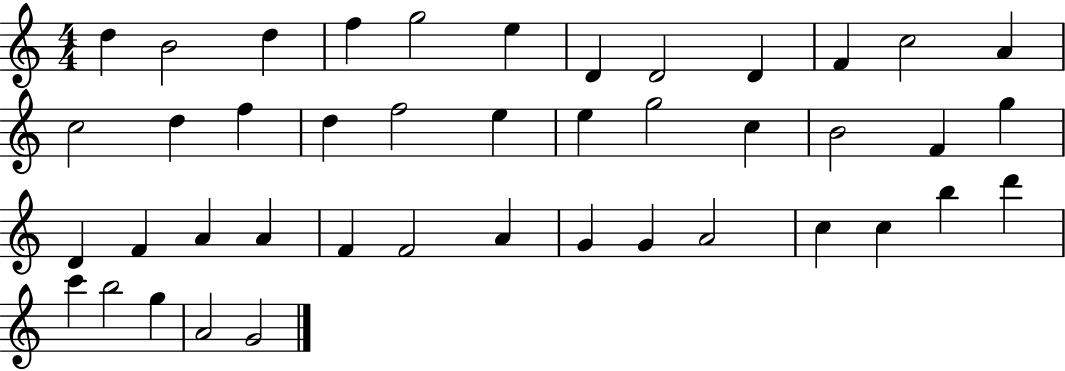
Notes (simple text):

D5/q B4/h D5/q F5/q G5/h E5/q D4/q D4/h D4/q F4/q C5/h A4/q C5/h D5/q F5/q D5/q F5/h E5/q E5/q G5/h C5/q B4/h F4/q G5/q D4/q F4/q A4/q A4/q F4/q F4/h A4/q G4/q G4/q A4/h C5/q C5/q B5/q D6/q C6/q B5/h G5/q A4/h G4/h